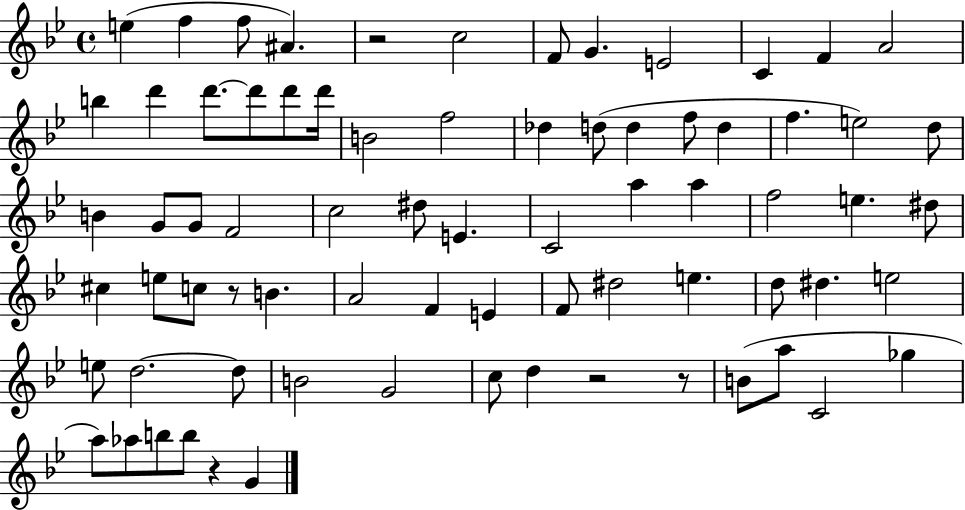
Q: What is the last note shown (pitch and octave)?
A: G4